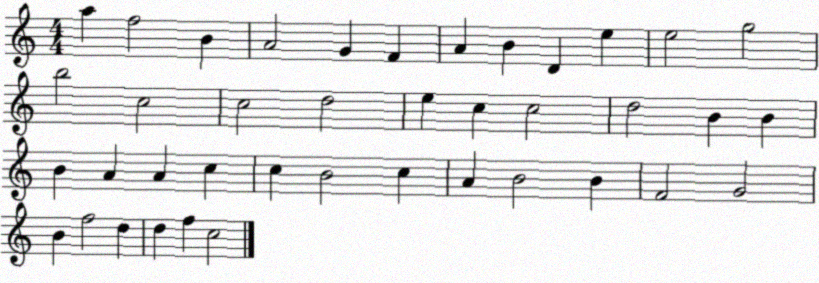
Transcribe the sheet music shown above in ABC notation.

X:1
T:
M:4/4
L:1/8
K:C
a2 f4 B2 | A4 G2 F2 | A2 B2 D2 e2 | e4 g4 |
b4 c4 | c4 d4 | e2 c2 c4 | d4 B2 B2 |
B2 A2 A2 c2 | c2 B4 c2 | A2 B4 B2 | F4 G4 |
B2 f4 d2 | d2 f2 c4 |]